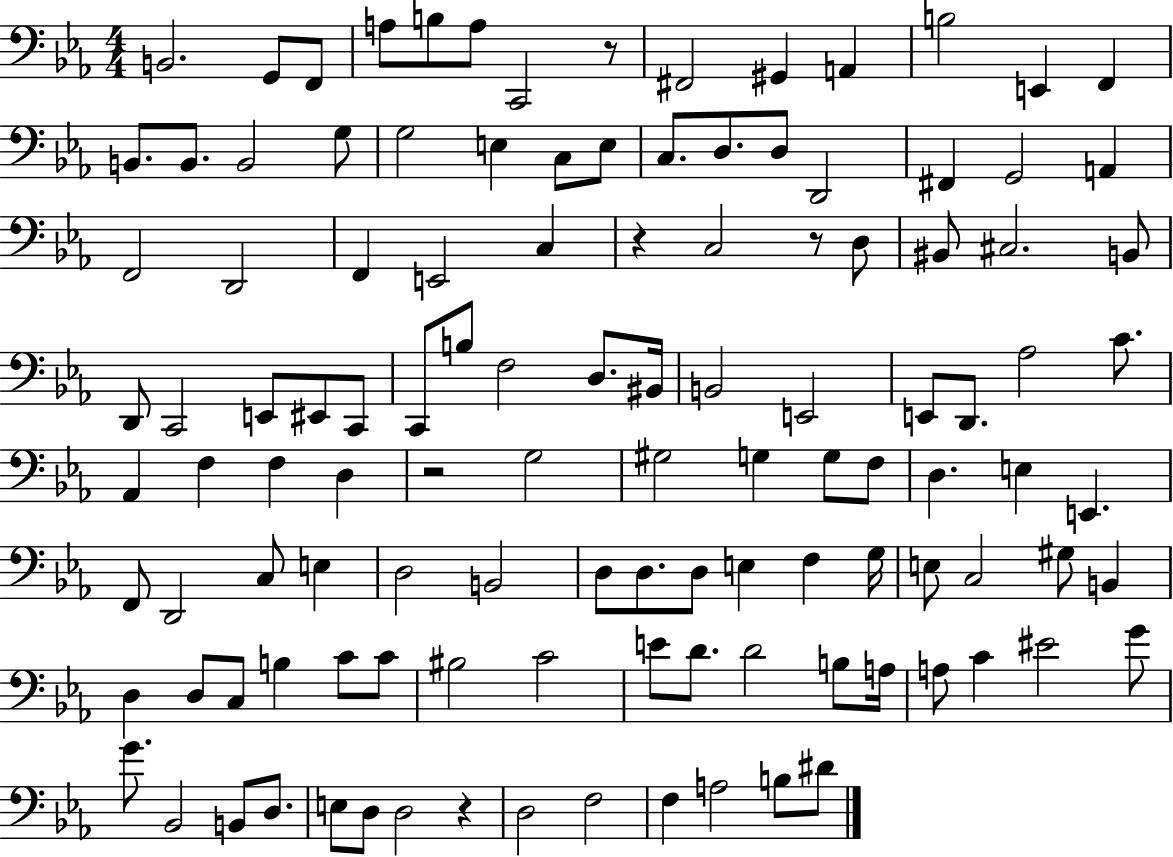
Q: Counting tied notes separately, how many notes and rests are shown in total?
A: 117